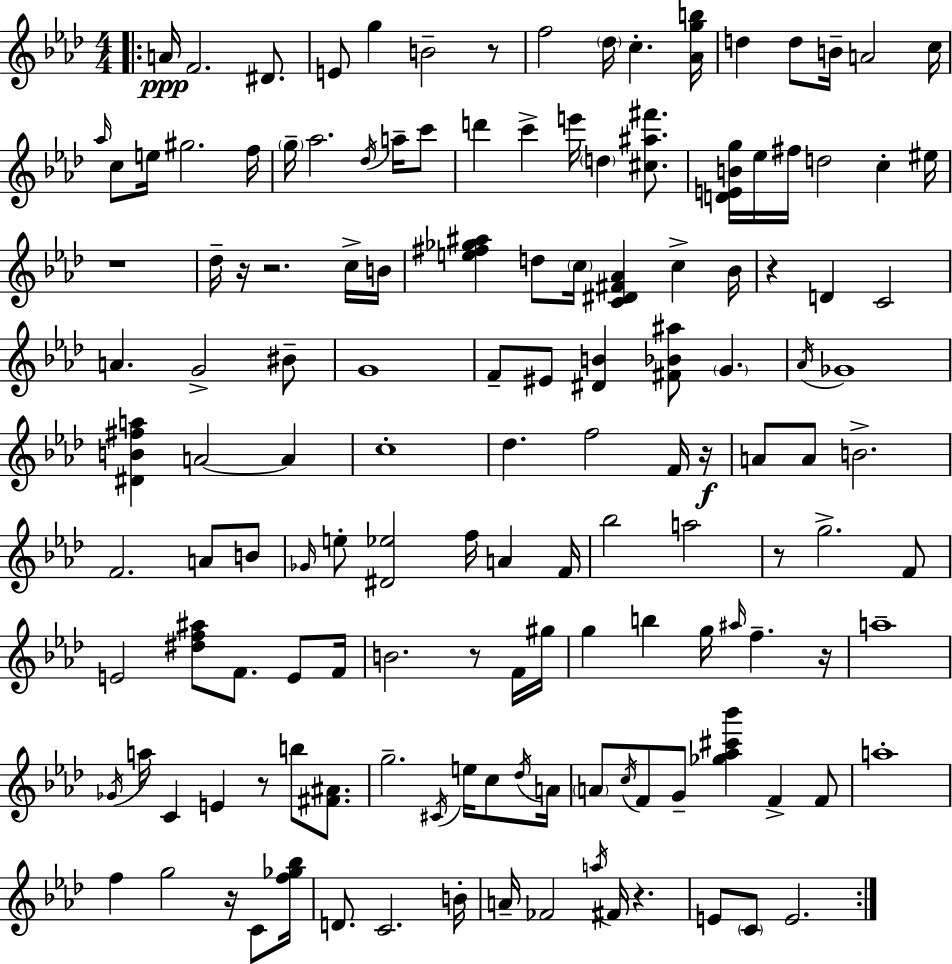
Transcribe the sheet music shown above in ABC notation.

X:1
T:
M:4/4
L:1/8
K:Fm
|: !ppp!=A/2 F6 ^D3/2 | =E g2 !tenuto!=B4 z | f4 d/2 .c3 [Ag=b]/2 | =d2 =d !tenuto!=B/2 =A4 c/2 |
{a/2} c =e/2 ^g6 f/2 | !tenuto!g/2 a6 {/d/2} !tenuto!=a/2 c' | =d'2 !accent!c'2 =e'/2 =d2 [^c^a^f']3/2 | [=D=E=Bg]/2 _e/2 ^f/2 =d4 .c2 ^e/2 |
z8 | !tenuto!d/2 z/2 z6 !accent!c/2 =B/2 | [=e^f_g^a]2 =d c/2 [C^D^F_A]2 !accent!c2 B/2 | z2 =D2 C4 |
=A3 !accent!G4 !tenuto!^B | G8 | !tenuto!F ^E [^D=B]2 [^F_B^a] G3 | {/A/2} _G8 |
[^D=B^f=a]2 =A4- =A2 | .c8 | d3 f4 F/2 !f!z/2 | =A =A !accent!=B6 |
F6 =A =B | {_G/2} .=e [^D_e]4 f/2 =A2 F/2 | b4 =a4 | z !accent!g6 F |
=E4 [^df^a] F3/2 =E F/2 | =B6 z F/2 ^g/2 | g2 =b2 g/2 {^a/2} !tenuto!f3 z/2 | !tenuto!=a8 |
{/_G/2} =a/2 C2 =E2 z =b [^F^A]3/2 | !tenuto!g6 {/^C/2} =e/2 =c {/d/2} =A/2 | =A {/c/2} F !tenuto!G [_g_a^c'b']2 !accent!F2 F | .=a8 |
f2 g4 z/2 C [f_gb]/2 | =D3/2 C6 .=B/2 | !tenuto!=A/2 _F4 {/=a/2} ^F/2 z3 | =E C =E6 :|